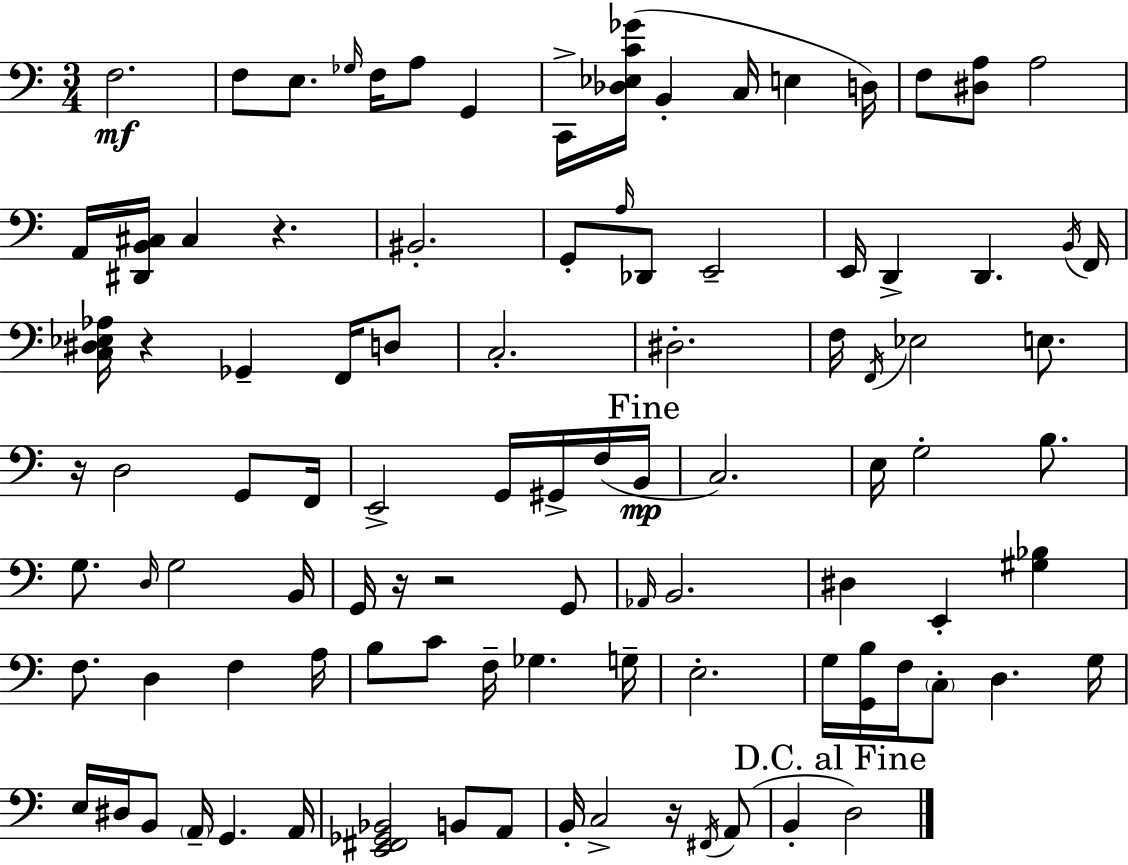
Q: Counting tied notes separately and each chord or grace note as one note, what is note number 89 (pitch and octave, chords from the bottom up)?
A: C3